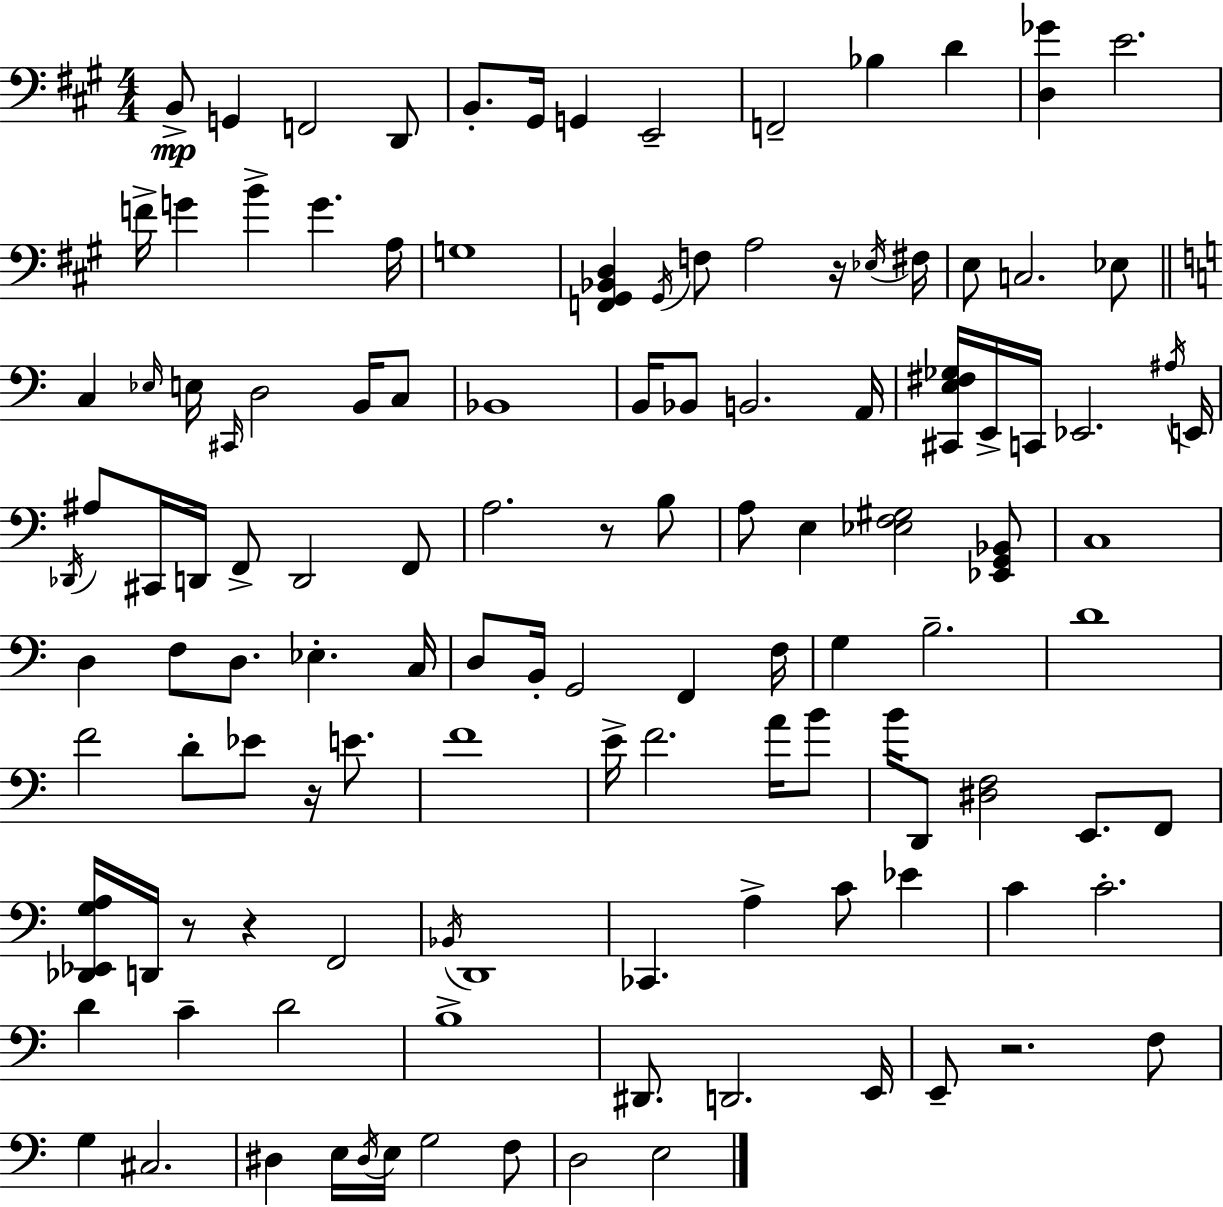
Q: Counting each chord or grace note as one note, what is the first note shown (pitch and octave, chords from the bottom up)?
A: B2